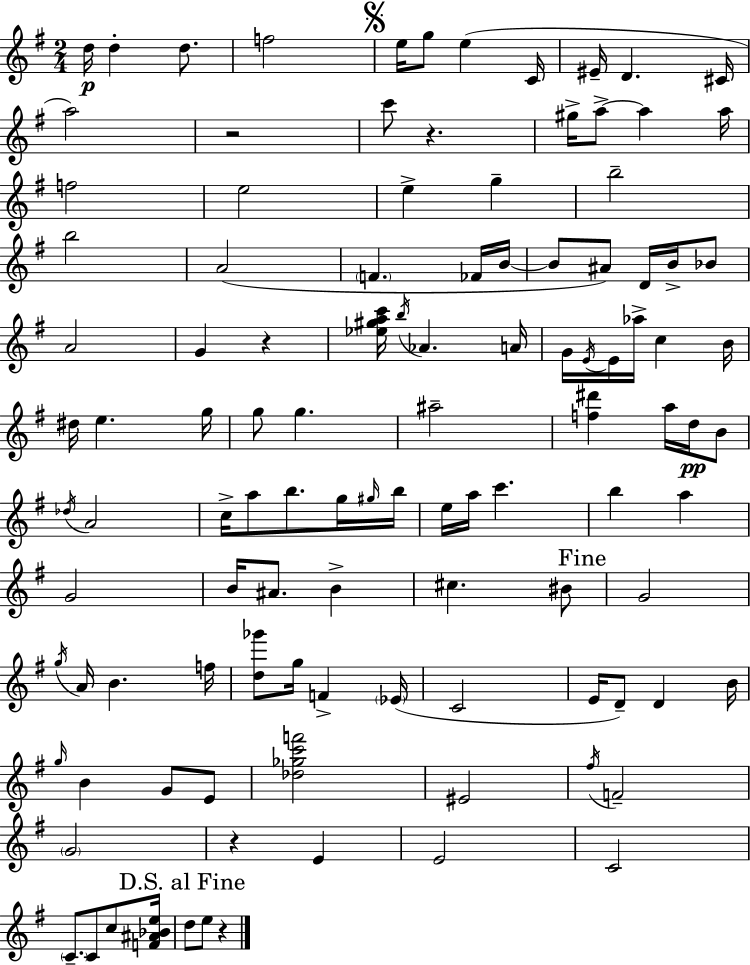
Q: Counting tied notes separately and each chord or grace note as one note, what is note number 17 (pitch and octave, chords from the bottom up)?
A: A5